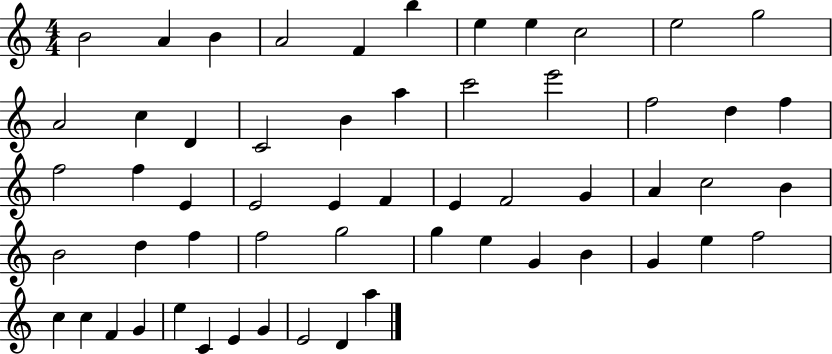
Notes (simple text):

B4/h A4/q B4/q A4/h F4/q B5/q E5/q E5/q C5/h E5/h G5/h A4/h C5/q D4/q C4/h B4/q A5/q C6/h E6/h F5/h D5/q F5/q F5/h F5/q E4/q E4/h E4/q F4/q E4/q F4/h G4/q A4/q C5/h B4/q B4/h D5/q F5/q F5/h G5/h G5/q E5/q G4/q B4/q G4/q E5/q F5/h C5/q C5/q F4/q G4/q E5/q C4/q E4/q G4/q E4/h D4/q A5/q